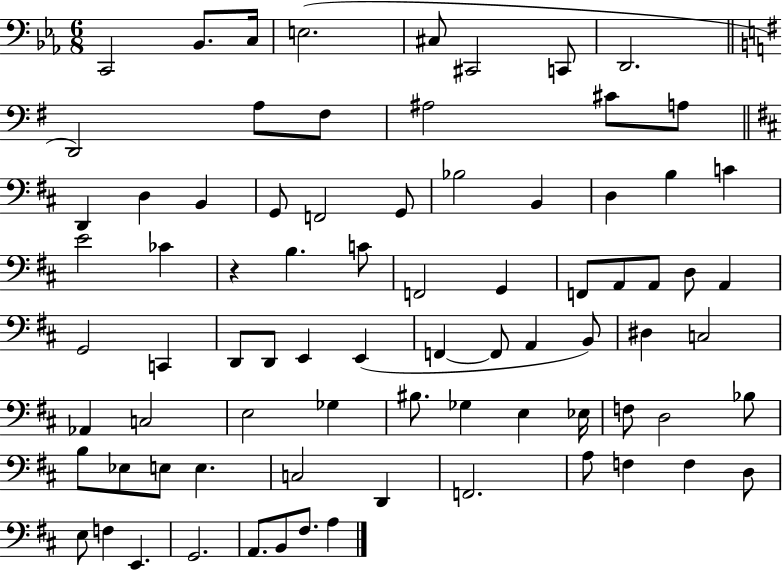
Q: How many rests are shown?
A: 1